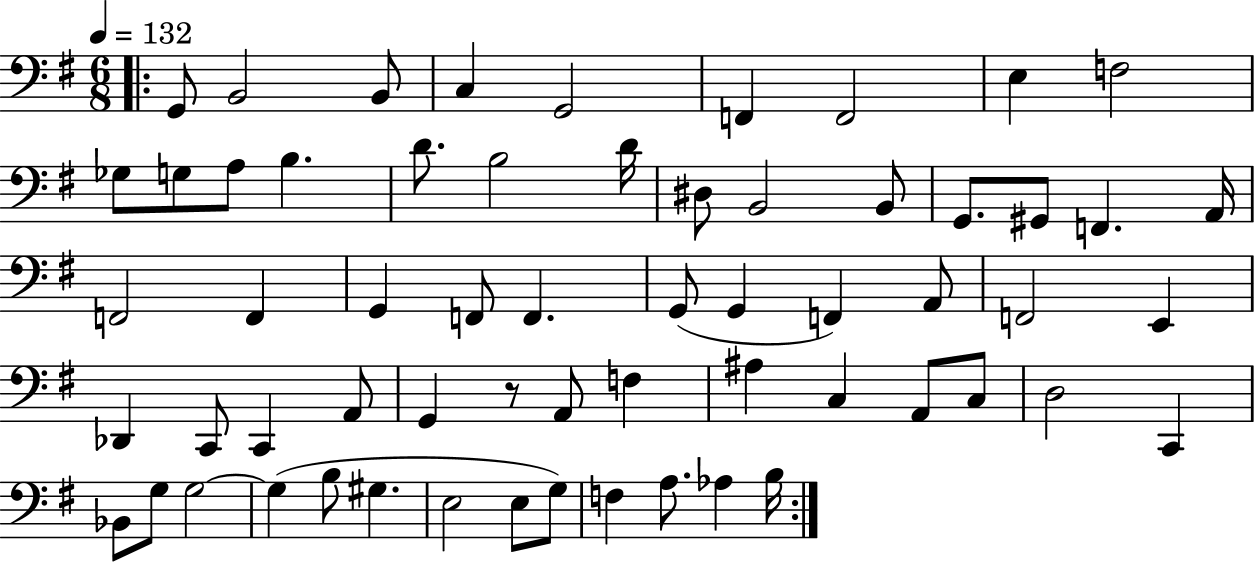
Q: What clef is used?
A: bass